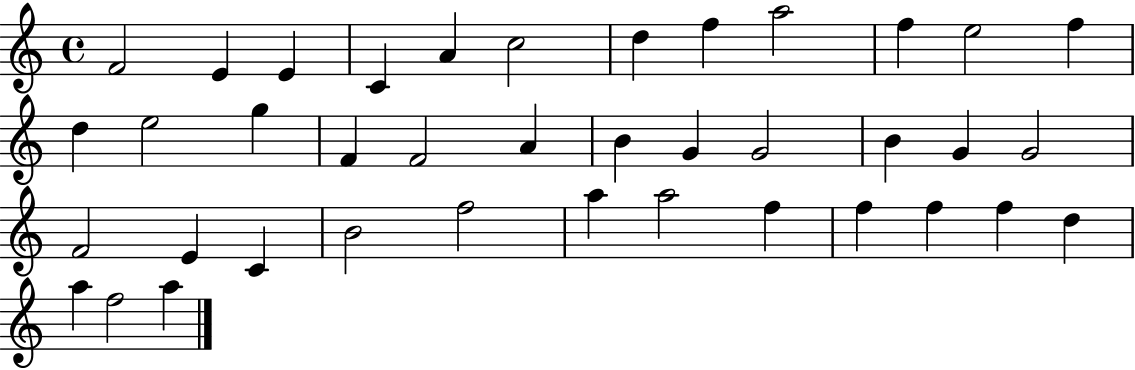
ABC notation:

X:1
T:
M:C
L:1/8
K:C
F4 E2 E2 | C2 A2 c4 | d2 f2 a4 | f2 e4 f2 |
d2 e4 g2 | F2 F4 A2 | B2 G2 G4 | B2 G2 G4 |
F4 E2 C2 | B4 f4 | a2 a4 f2 | f2 f2 f2 d2 |
a2 f4 a2 |]